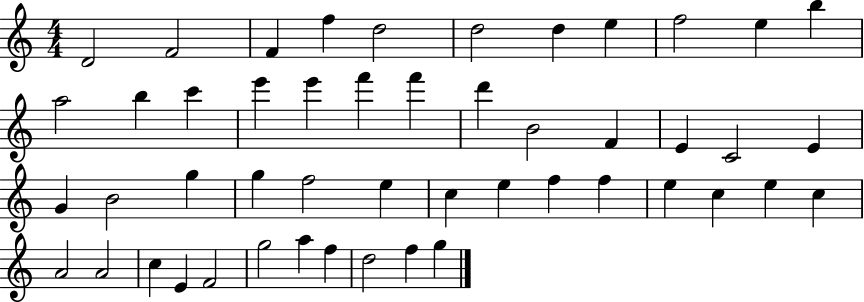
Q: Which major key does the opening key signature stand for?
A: C major